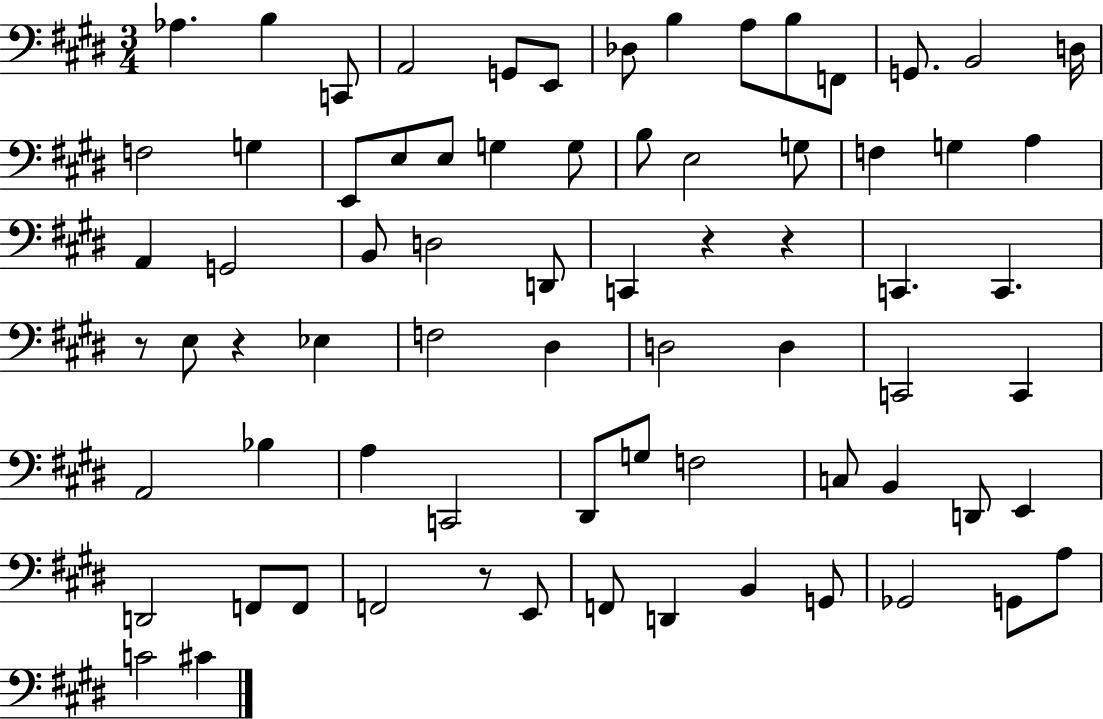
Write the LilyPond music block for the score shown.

{
  \clef bass
  \numericTimeSignature
  \time 3/4
  \key e \major
  aes4. b4 c,8 | a,2 g,8 e,8 | des8 b4 a8 b8 f,8 | g,8. b,2 d16 | \break f2 g4 | e,8 e8 e8 g4 g8 | b8 e2 g8 | f4 g4 a4 | \break a,4 g,2 | b,8 d2 d,8 | c,4 r4 r4 | c,4. c,4. | \break r8 e8 r4 ees4 | f2 dis4 | d2 d4 | c,2 c,4 | \break a,2 bes4 | a4 c,2 | dis,8 g8 f2 | c8 b,4 d,8 e,4 | \break d,2 f,8 f,8 | f,2 r8 e,8 | f,8 d,4 b,4 g,8 | ges,2 g,8 a8 | \break c'2 cis'4 | \bar "|."
}